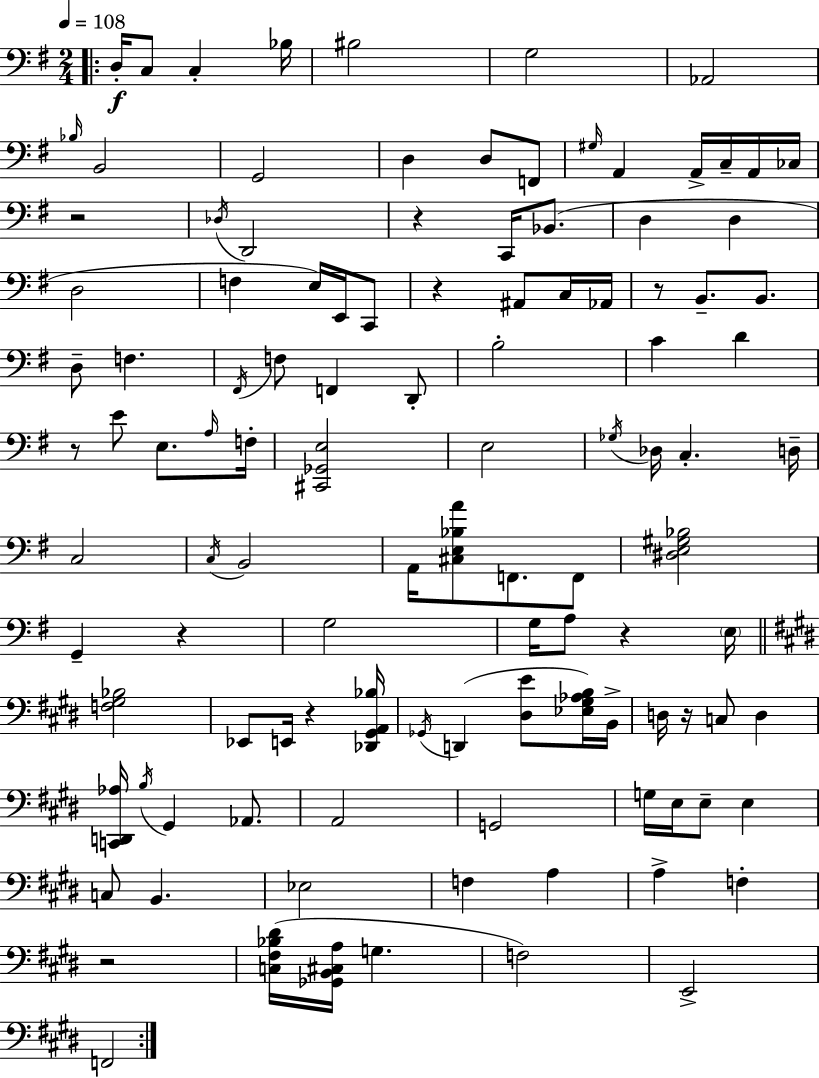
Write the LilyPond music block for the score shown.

{
  \clef bass
  \numericTimeSignature
  \time 2/4
  \key e \minor
  \tempo 4 = 108
  \repeat volta 2 { \bar ".|:" d16-.\f c8 c4-. bes16 | bis2 | g2 | aes,2 | \break \grace { bes16 } b,2 | g,2 | d4 d8 f,8 | \grace { gis16 } a,4 a,16-> c16-- a,16 ces16 | \break r2 | \acciaccatura { des16 } d,2 | r4 c,16 bes,8.( | d4 d4 | \break d2 | f4 e16) e,16 c,8 | r4 ais,8 c16 aes,16 | r8 b,8.-- b,8. | \break d8-- f4. | \acciaccatura { fis,16 } f8 f,4 d,8-. | b2-. | c'4 d'4 | \break r8 e'8 e8. \grace { a16 } f16-. | <cis, ges, e>2 | e2 | \acciaccatura { ges16 } des16 c4.-. d16-- | \break c2 | \acciaccatura { c16 } b,2 | a,16 <cis e bes a'>8 f,8. f,8 | <dis e gis bes>2 | \break g,4-- r4 | g2 | g16 a8 r4 \parenthesize e16 | \bar "||" \break \key e \major <f gis bes>2 | ees,8 e,16 r4 <des, gis, a, bes>16 | \acciaccatura { ges,16 }( d,4 <dis e'>8 <ees gis aes b>16) b,16-> | d16 r16 c8 d4 | \break <c, d, aes>16 \acciaccatura { b16 } gis,4 aes,8. | a,2 | g,2 | g16 e16 e8-- e4 | \break c8 b,4. | ees2 | f4 a4 | a4-> f4-. | \break r2 | <c fis bes dis'>16( <ges, b, cis a>16 g4. | f2) | e,2-> | \break f,2 | }
}